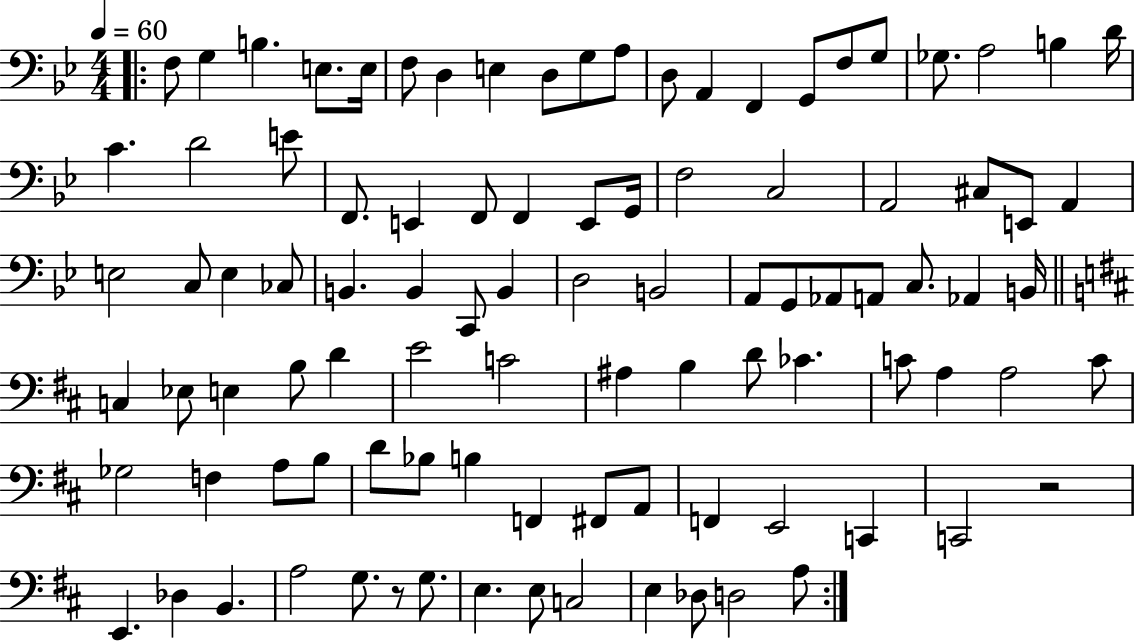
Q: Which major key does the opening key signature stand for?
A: Bb major